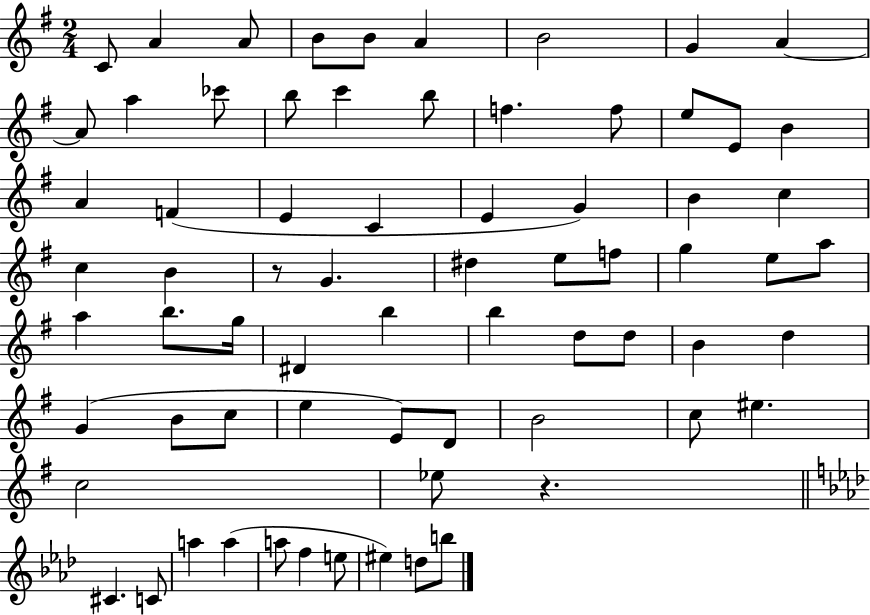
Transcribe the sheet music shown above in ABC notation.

X:1
T:
M:2/4
L:1/8
K:G
C A2 A | B B A2 | B4 | G2 A2- |
A a2 _c' | b c'2 b | =f3 =f | e E B2 |
A2 (=F2 | E2 C2 | E2 G2) | B2 c2 |
c2 B2 | z G3 | ^d2 e =f | g2 e a |
a2 b3/2 g/2 | ^D2 b2 | b2 d d | B2 d2 |
(G2 B c | e2 E) D | B4 | c ^e3 |
c4 | _e z3 ||
K:Fm
^C3 =C | =a2 (=a2 | =a f2 =e | ^e2) =d =b |]